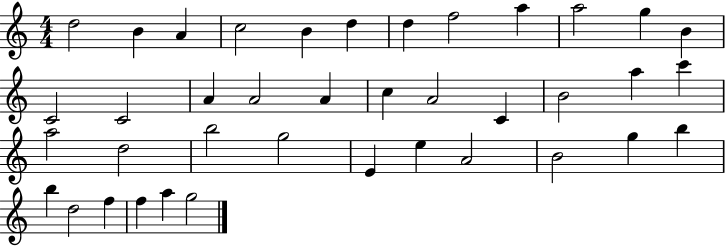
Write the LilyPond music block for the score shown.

{
  \clef treble
  \numericTimeSignature
  \time 4/4
  \key c \major
  d''2 b'4 a'4 | c''2 b'4 d''4 | d''4 f''2 a''4 | a''2 g''4 b'4 | \break c'2 c'2 | a'4 a'2 a'4 | c''4 a'2 c'4 | b'2 a''4 c'''4 | \break a''2 d''2 | b''2 g''2 | e'4 e''4 a'2 | b'2 g''4 b''4 | \break b''4 d''2 f''4 | f''4 a''4 g''2 | \bar "|."
}